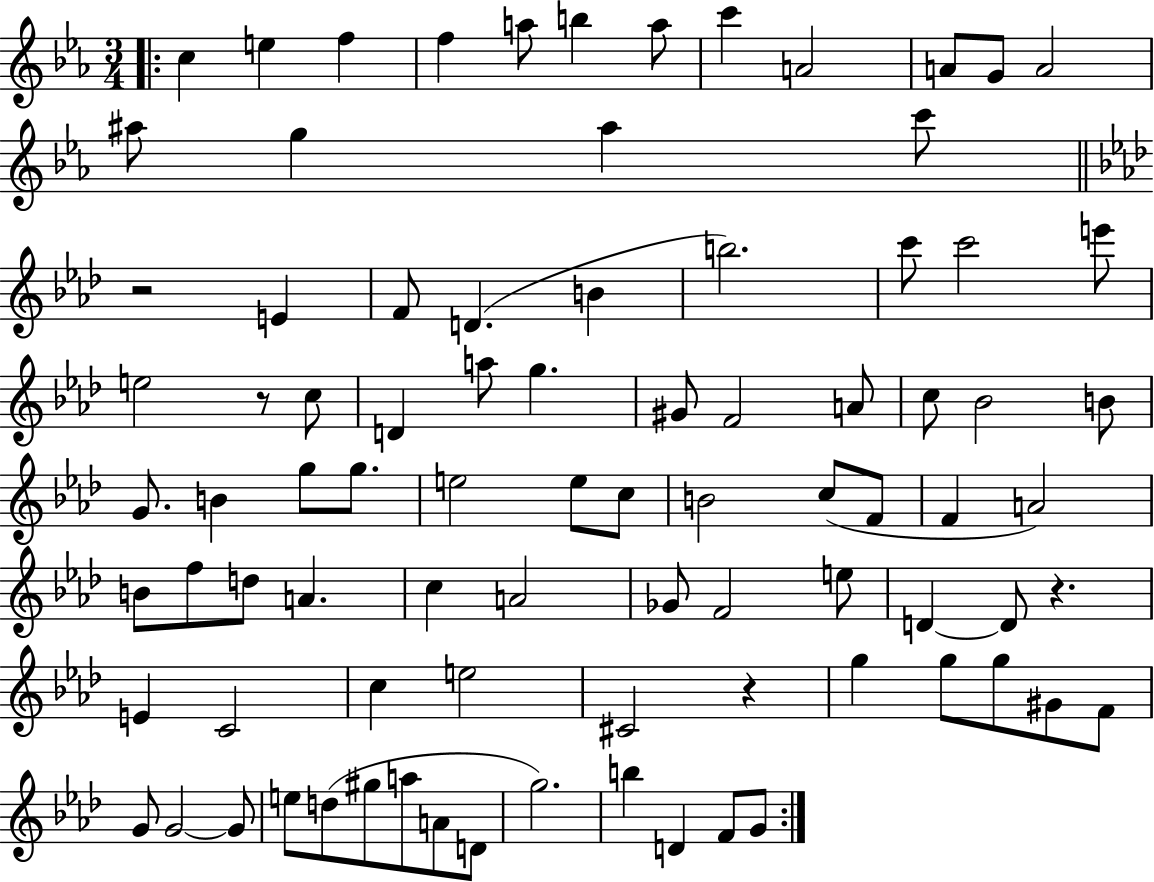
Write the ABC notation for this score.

X:1
T:
M:3/4
L:1/8
K:Eb
|: c2 =e2 f2 | f2 =a =b2 =a | c'2 =A4 | =A G =A4 |
^a g2 ^a2 c' ||
K:Ab
z4 =E2 | F (=D3 =B2 | =b6) | c' c'4 =e' |
=e4 z c | =D2 =a g3 | ^G F4 =A | c B4 =B |
G3/2 =B2 g g3/2 | =e4 =e c | =B4 (c F | F2 =A4) |
=B f =d =A3 | c2 =A4 | _G F4 =e | =D2- =D z3 |
=E2 C4 | c2 =e4 | ^C4 z2 | g2 g g ^G F |
G G4- G | =e (=d ^g =a =A =D | g6) | =b2 =D2 F G :|